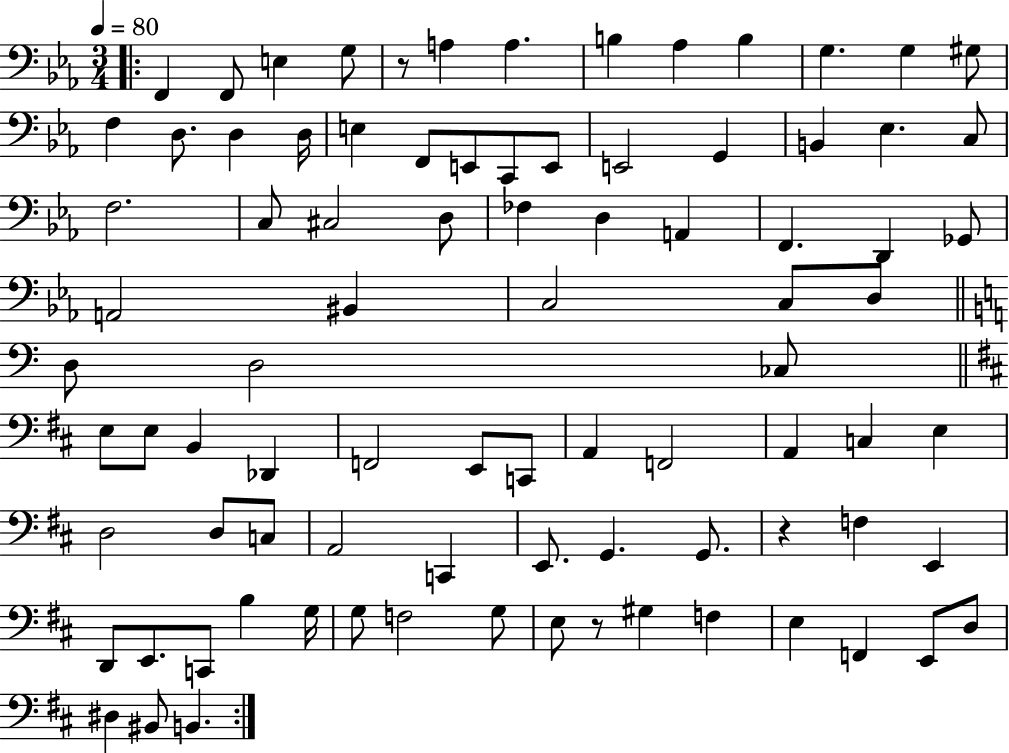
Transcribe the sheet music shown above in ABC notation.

X:1
T:
M:3/4
L:1/8
Q:1/4=80
K:Eb clef=bass
|: F,,2 F,, =E,2 G, | z =A,2 =A,3 | =B,2 A,2 =B,2 | G,3 G,2 ^G, |
F,2 D,3/2 D,2 D,/2 | =E,2 F,, =E,, C,, =E,, | =E,,4 G,,2 | =B,,2 E,3 C, |
F,6 | C, ^C,4 D, | _F,2 D,2 =A,,2 | F,,3 D,,2 _G,, |
=A,,4 ^B,,2 | C,4 C, D, ||
K:C clef=bass
D, D,4 _C, ||
K:Bm clef=bass
E, E, B,,2 _D,,2 | =F,,4 E,, =C,, | A,,2 =F,,4 | A,,2 =C,2 E,2 |
D,4 D, =C, | A,,4 =C,,2 | E,,3/2 G,,3 G,,3/2 | z2 =F,2 E,,2 |
D,, E,,3/2 =C,, B,2 G,/2 | G, =F,4 G, | E, z ^G,2 =F,2 | E,2 =F,,2 E,, D, |
^D,2 ^B,, =B,,3 :|